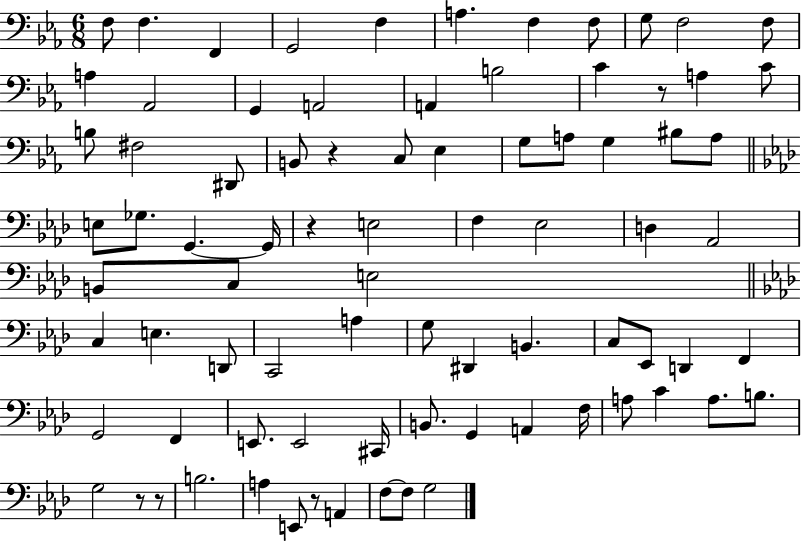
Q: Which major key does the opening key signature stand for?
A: Eb major